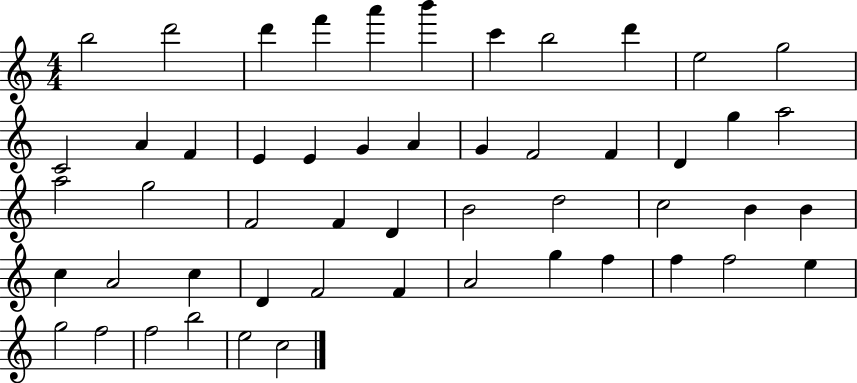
B5/h D6/h D6/q F6/q A6/q B6/q C6/q B5/h D6/q E5/h G5/h C4/h A4/q F4/q E4/q E4/q G4/q A4/q G4/q F4/h F4/q D4/q G5/q A5/h A5/h G5/h F4/h F4/q D4/q B4/h D5/h C5/h B4/q B4/q C5/q A4/h C5/q D4/q F4/h F4/q A4/h G5/q F5/q F5/q F5/h E5/q G5/h F5/h F5/h B5/h E5/h C5/h